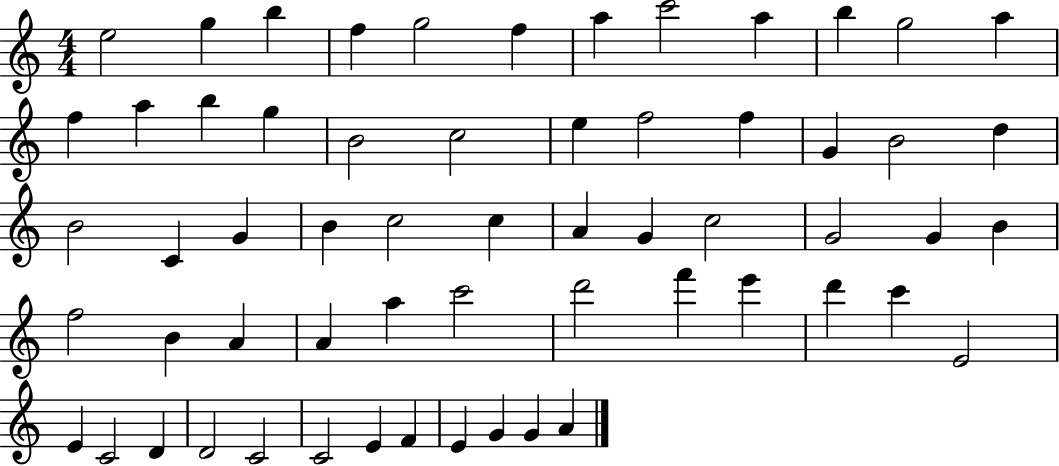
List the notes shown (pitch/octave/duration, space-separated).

E5/h G5/q B5/q F5/q G5/h F5/q A5/q C6/h A5/q B5/q G5/h A5/q F5/q A5/q B5/q G5/q B4/h C5/h E5/q F5/h F5/q G4/q B4/h D5/q B4/h C4/q G4/q B4/q C5/h C5/q A4/q G4/q C5/h G4/h G4/q B4/q F5/h B4/q A4/q A4/q A5/q C6/h D6/h F6/q E6/q D6/q C6/q E4/h E4/q C4/h D4/q D4/h C4/h C4/h E4/q F4/q E4/q G4/q G4/q A4/q